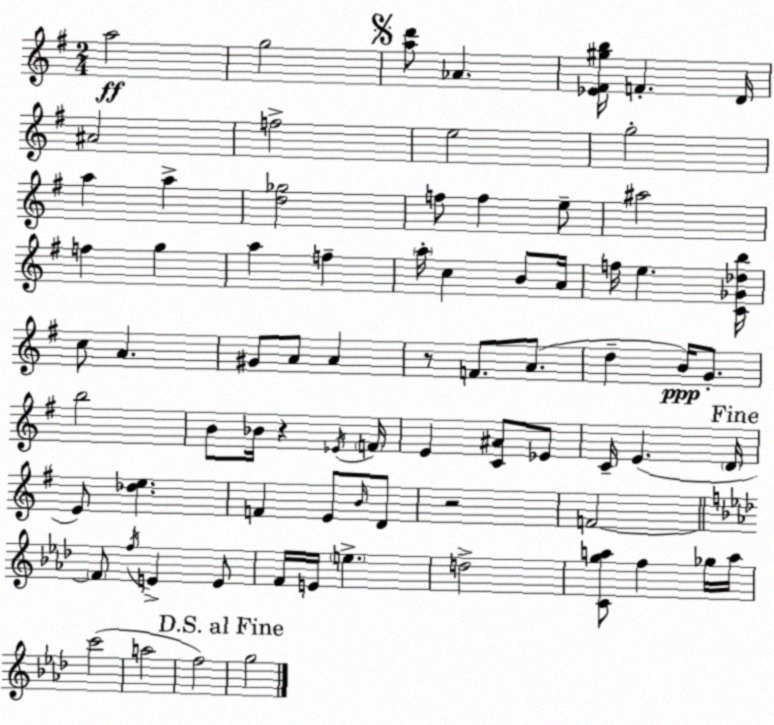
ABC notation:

X:1
T:
M:2/4
L:1/8
K:Em
!ff!a4 | g4 !segno!| [ad'] _A3 | [_EF^gb]/2 .=F3 D/2 |
^A4 | !accent!=f4 | e4 | .g4 |
a2 !accent!a2 | [d_g]4 | =f =f2 !tenuto!e | ^a4 |
=f2 g2 | a2 !tenuto!=f2 | .a/2 c2 B A/2 | =f/2 e3 [C_G_db]/2 |
c A3 | ^G A A2 | z =F3/2 (A3/2 | !tenuto!d2 !ppp!B/2) .G3/2 |
b4 | B _B/2 z2 {/_E/2} =F/2 | E2 [C^A] _E | !tenuto!C/2 (E3 D/2 "^Fine"|
E) [_de]3 | =F2 E {B/2} D | z4 | =F4- ||
K:Fm
F {/f/2} !accent!=E2 =E | F/2 =E/2 !accent!=e3 | !accent!=d4 | [Cg=a] f2 _g/2 =a/2 |
(c'4 | =a4 | f4) | g4 "^D.S. al Fine"|]